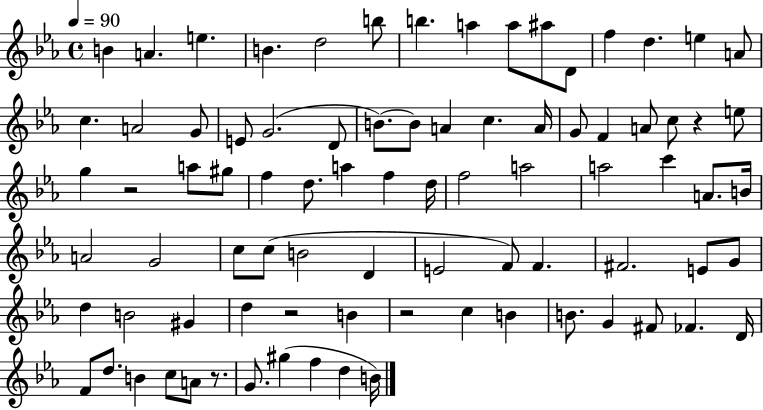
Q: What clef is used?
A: treble